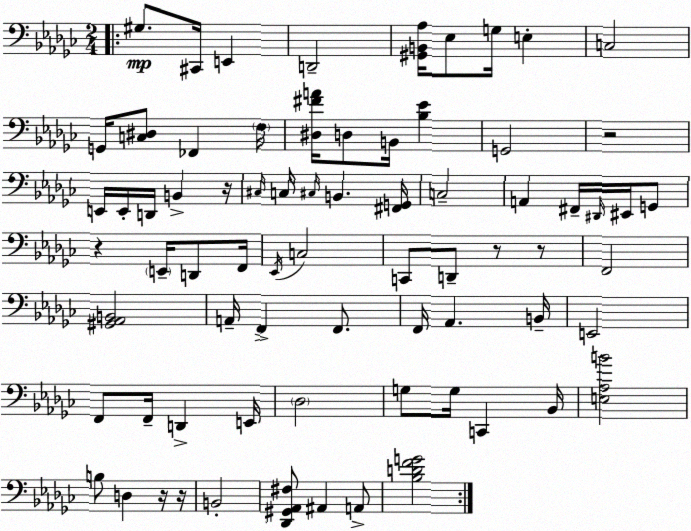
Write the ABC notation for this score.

X:1
T:
M:2/4
L:1/8
K:Ebm clef=bass
|: !mp!^G,3/2 ^C,,/2 =E,,2 | !tenuto!=D,,4 | [^G,,=B,,A,]/2 E, =G,/2 .=E,2 | =C,4 |
=G,,/2 [=C,^D,] _F,,2 =F,/2 | [^D,^F=A]/2 =D, =B,,/2 [_B,E]2 | =G,,4 | z4 |
=E,,/2 .=E,,/2 =D,,/2 !accent!=B,,2 z/2 | {^C,/2} =C,/2 {^C,/2} =B,,3 [^F,,=G,,]/2 | !tenuto!=C,4 | =A,,2 !tenuto!^F,,/2 {^D,,/2} ^E,,/2 =G,, |
z2 !tenuto!=E,,/2 =D,, F,,/2 | {/E,,/2} =C,4 | =C,, !tenuto!=D,, z z | F,,4 |
[^G,,A,,=B,,]4 | !tenuto!=A,,/2 !accent!F,,2 F,,3/2 | F,,/2 A,,3 !tenuto!=B,,/2 | =E,,4 |
F,, !tenuto!F,,/2 !accent!=D,,2 =E,,/2 | D,4 | =G, =G,/2 =C,,2 B,,/2 | [=E,A,=B]4 |
=B, =D,2 z/2 z/2 | .=B,,4 | [D,,^G,,A,,^F,] ^A,,2 !accent!=A,, | [B,=DF=G]4 :|